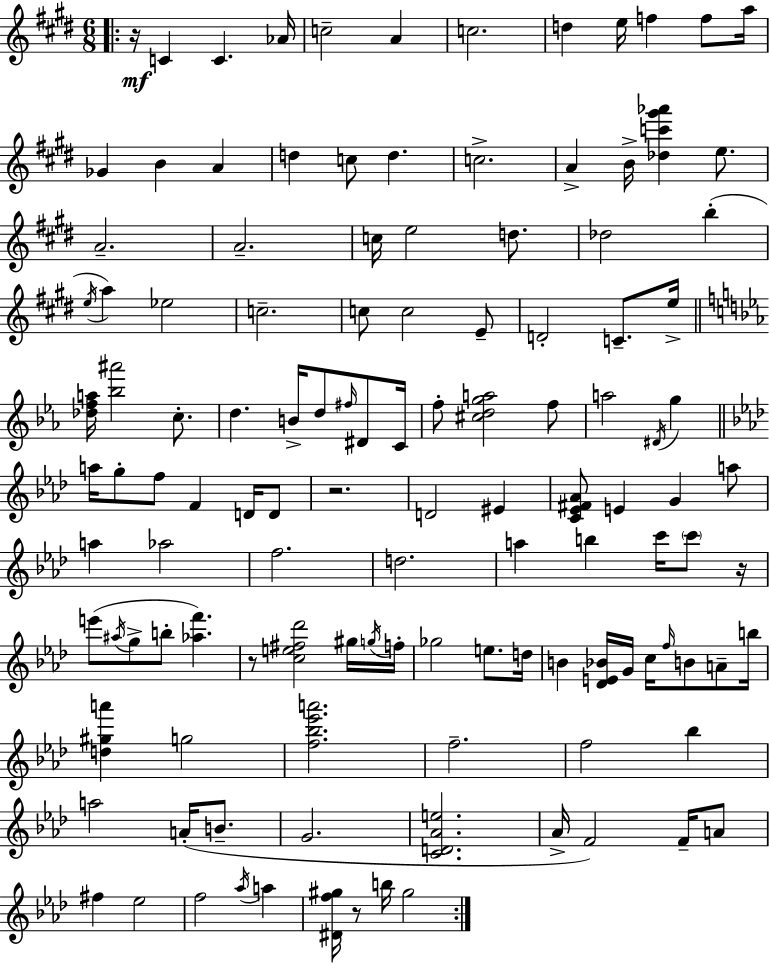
{
  \clef treble
  \numericTimeSignature
  \time 6/8
  \key e \major
  \repeat volta 2 { \bar ".|:" r16\mf c'4 c'4. aes'16 | c''2-- a'4 | c''2. | d''4 e''16 f''4 f''8 a''16 | \break ges'4 b'4 a'4 | d''4 c''8 d''4. | c''2.-> | a'4-> b'16-> <des'' c''' gis''' aes'''>4 e''8. | \break a'2.-- | a'2.-- | c''16 e''2 d''8. | des''2 b''4-.( | \break \acciaccatura { e''16 } a''4) ees''2 | c''2.-- | c''8 c''2 e'8-- | d'2-. c'8.-- e''16-> | \break \bar "||" \break \key ees \major <des'' f'' a''>16 <bes'' ais'''>2 c''8.-. | d''4. b'16-> d''8 \grace { fis''16 } dis'8 c'16 | f''8-. <cis'' d'' g'' a''>2 f''8 | a''2 \acciaccatura { dis'16 } g''4 | \break \bar "||" \break \key aes \major a''16 g''8-. f''8 f'4 d'16 d'8 | r2. | d'2 eis'4 | <c' ees' fis' aes'>8 e'4 g'4 a''8 | \break a''4 aes''2 | f''2. | d''2. | a''4 b''4 c'''16 \parenthesize c'''8 r16 | \break e'''8( \acciaccatura { ais''16 } g''8-> b''8-. <aes'' f'''>4.) | r8 <c'' e'' fis'' des'''>2 gis''16 \acciaccatura { g''16 } f''16-. | ges''2 e''8. d''16 | b'4 <des' e' bes'>16 g'16 c''16 \grace { f''16 } b'8 a'8-- b''16 | \break <d'' gis'' a'''>4 g''2 | <f'' bes'' ees''' a'''>2. | f''2.-- | f''2 bes''4 | \break a''2 a'16-.( b'8.-- | g'2. | <c' d' aes' e''>2. | aes'16-> f'2) f'16-- a'8 | \break fis''4 ees''2 | f''2 \acciaccatura { aes''16 } a''4 | <dis' f'' gis''>16 r8 b''16 gis''2 | }
}